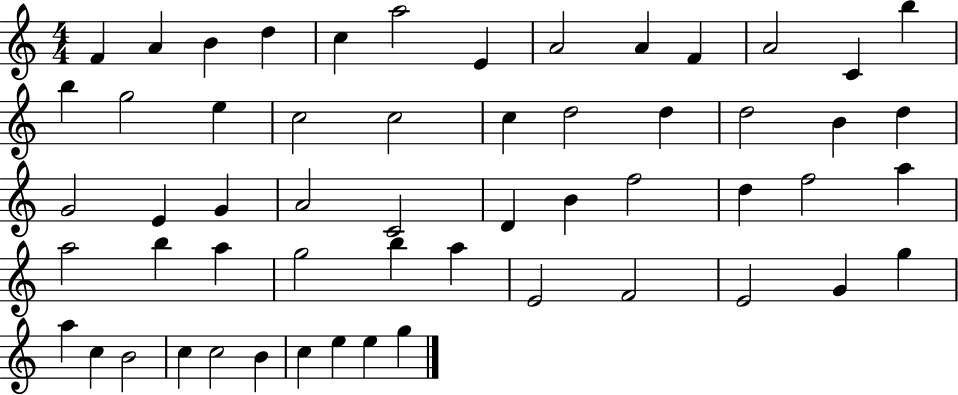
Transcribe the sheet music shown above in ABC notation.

X:1
T:
M:4/4
L:1/8
K:C
F2 A2 B2 d2 | c2 a4 E2 | A4 A2 F2 | A4 C2 b2 |
b2 g4 e2 | c4 c4 | c2 d4 d2 | d4 B2 d2 |
G4 E2 G2 | A4 C4 | D2 B2 f4 | d2 f4 a2 |
a4 b2 a2 | g4 b2 a2 | E4 F4 | E4 G2 g2 |
a2 c2 B4 | c2 c4 B2 | c2 e2 e2 g2 |]